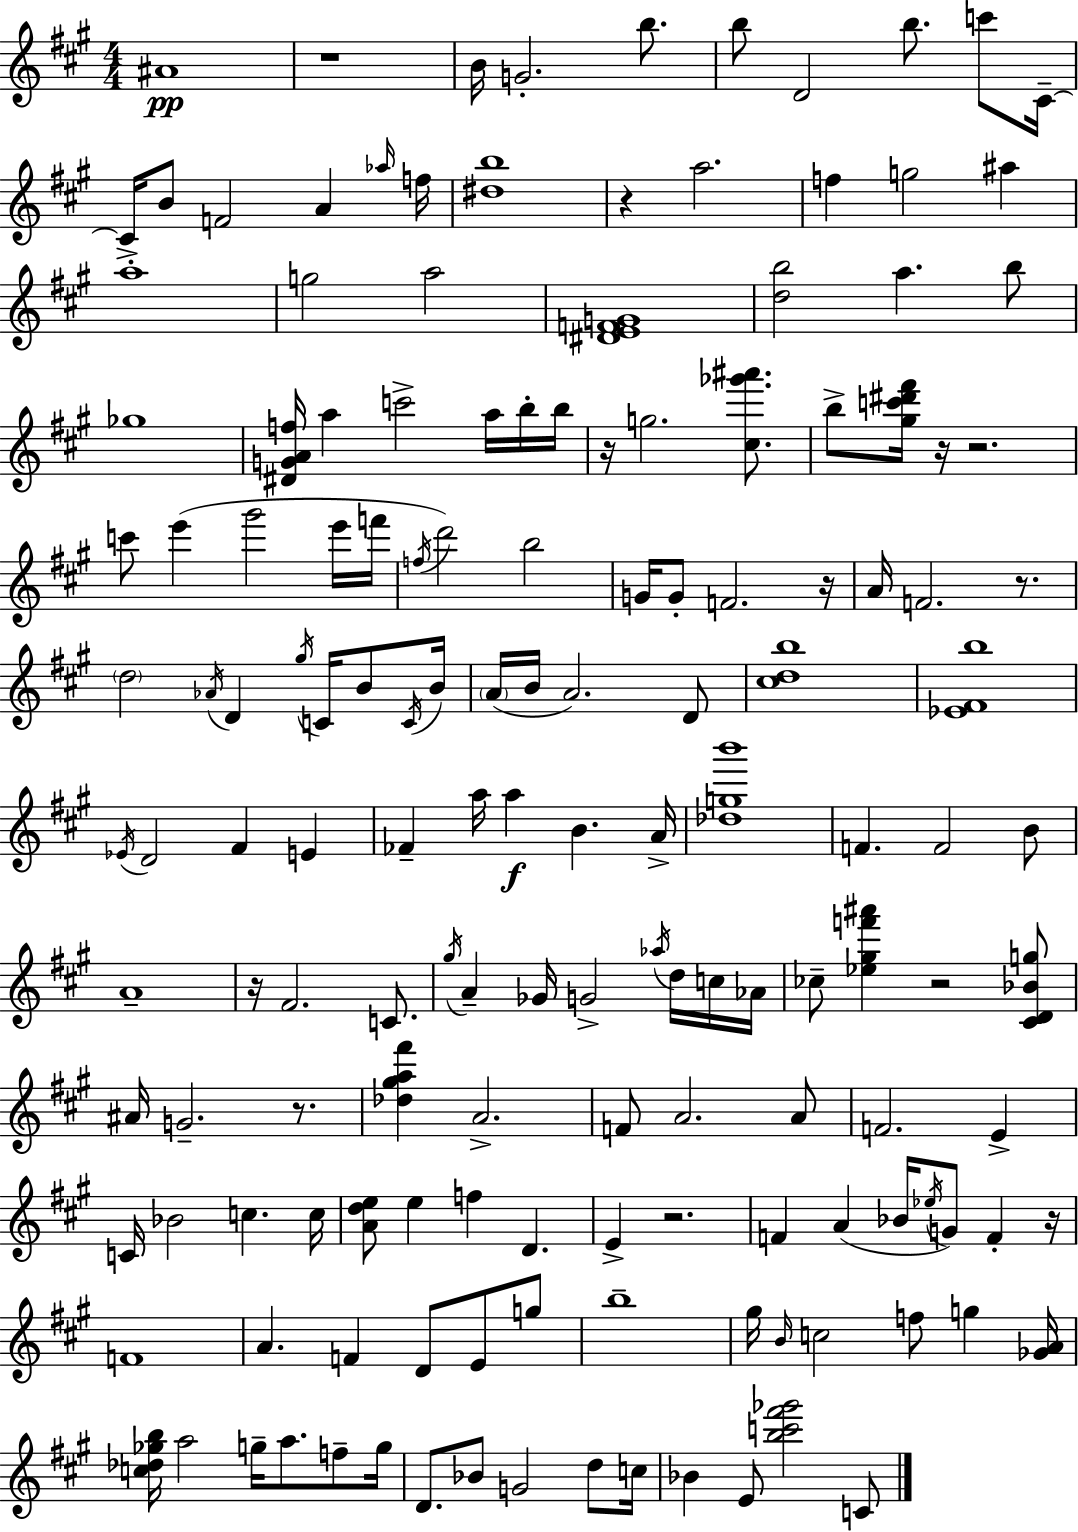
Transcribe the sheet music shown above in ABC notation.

X:1
T:
M:4/4
L:1/8
K:A
!pp!^A8 | z8 | B/2 .=G6 b3/2 | b D4 b3/2 =c' !tenuto!^C/2- |
!accent!C/2 B =F4 A2 {_a/2} =f/2 | [^db]8 | z2 a6 | =f2 =g4 ^a2 |
.a8 | =g4 a4 | [^DE=F=G]8 | [db]4 a3 b |
_g8 | [^D=GA=f]/2 a2 !accent!=c'4 a/2 .b/2 b/2 | z/2 =g6 [c_g'^a']3/2 | !accent!b [g=c'^d'f']/2 z/2 z6 |
=c' (e'2 g'4 e'/2 =f'/2 | {/=f/2} d'4) b4 | =G/2 .=G =F6 z/2 | A/2 =F6 z3/2 |
d4 {/_A/2} D2 {/g/2} =C/2 B {/=C/2} B/2 | (A/2 B/2 A6) D | [cdb]8 | [_EFb]8 |
{/_E/2} D4 F2 =E2 | !tenuto!_F2 a/2 !f!a2 B3 !accent!A/2 | [_d=gb']8 | =F3 =F4 B |
!tenuto!A8 | z/2 F6 =C3/2 | {/g/2} !tenuto!A2 _G/2 !accent!=G4 {/_a/2} d/2 =c/2 _A/2 | !tenuto!_c [_eg=f'^a']2 z4 [^CD_B=g] |
^A/2 !tenuto!=G6 z3/2 | [_dgaf']2 !accent!A6 | =F A6 A | =F6 !accent!E2 |
=C/2 _B4 =c3 =c/2 | [Ade] e2 =f2 D3 | !accent!E2 z6 | =F2 (A2 _B/2 {/_e/2} =G) .=F2 z/2 |
=F8 | A3 =F2 D E =g | !tenuto!b8 | g/2 {B/2} =c4 =f =g2 [_GA]/2 |
[=c_d_gb]/2 a4 !tenuto!=g/2 a3/2 !tenuto!=f =g/2 | D3/2 _B =G4 d =c/2 | _B2 E [=b=c'f'_g']4 =C |]